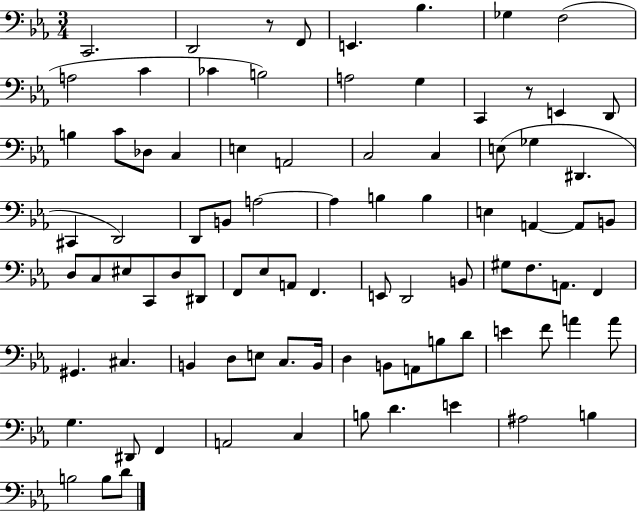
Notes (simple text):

C2/h. D2/h R/e F2/e E2/q. Bb3/q. Gb3/q F3/h A3/h C4/q Cb4/q B3/h A3/h G3/q C2/q R/e E2/q D2/e B3/q C4/e Db3/e C3/q E3/q A2/h C3/h C3/q E3/e Gb3/q D#2/q. C#2/q D2/h D2/e B2/e A3/h A3/q B3/q B3/q E3/q A2/q A2/e B2/e D3/e C3/e E#3/e C2/e D3/e D#2/e F2/e Eb3/e A2/e F2/q. E2/e D2/h B2/e G#3/e F3/e. A2/e. F2/q G#2/q. C#3/q. B2/q D3/e E3/e C3/e. B2/s D3/q B2/e A2/e B3/e D4/e E4/q F4/e A4/q A4/e G3/q. D#2/e F2/q A2/h C3/q B3/e D4/q. E4/q A#3/h B3/q B3/h B3/e D4/e